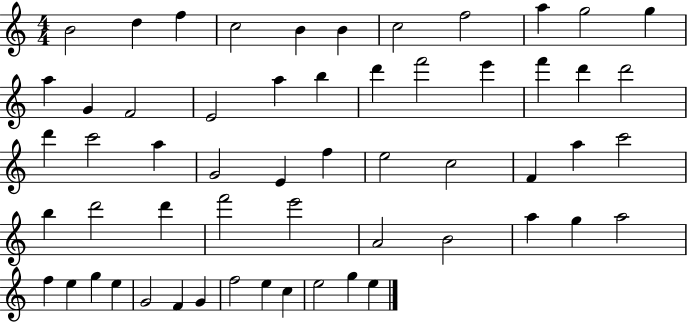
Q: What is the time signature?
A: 4/4